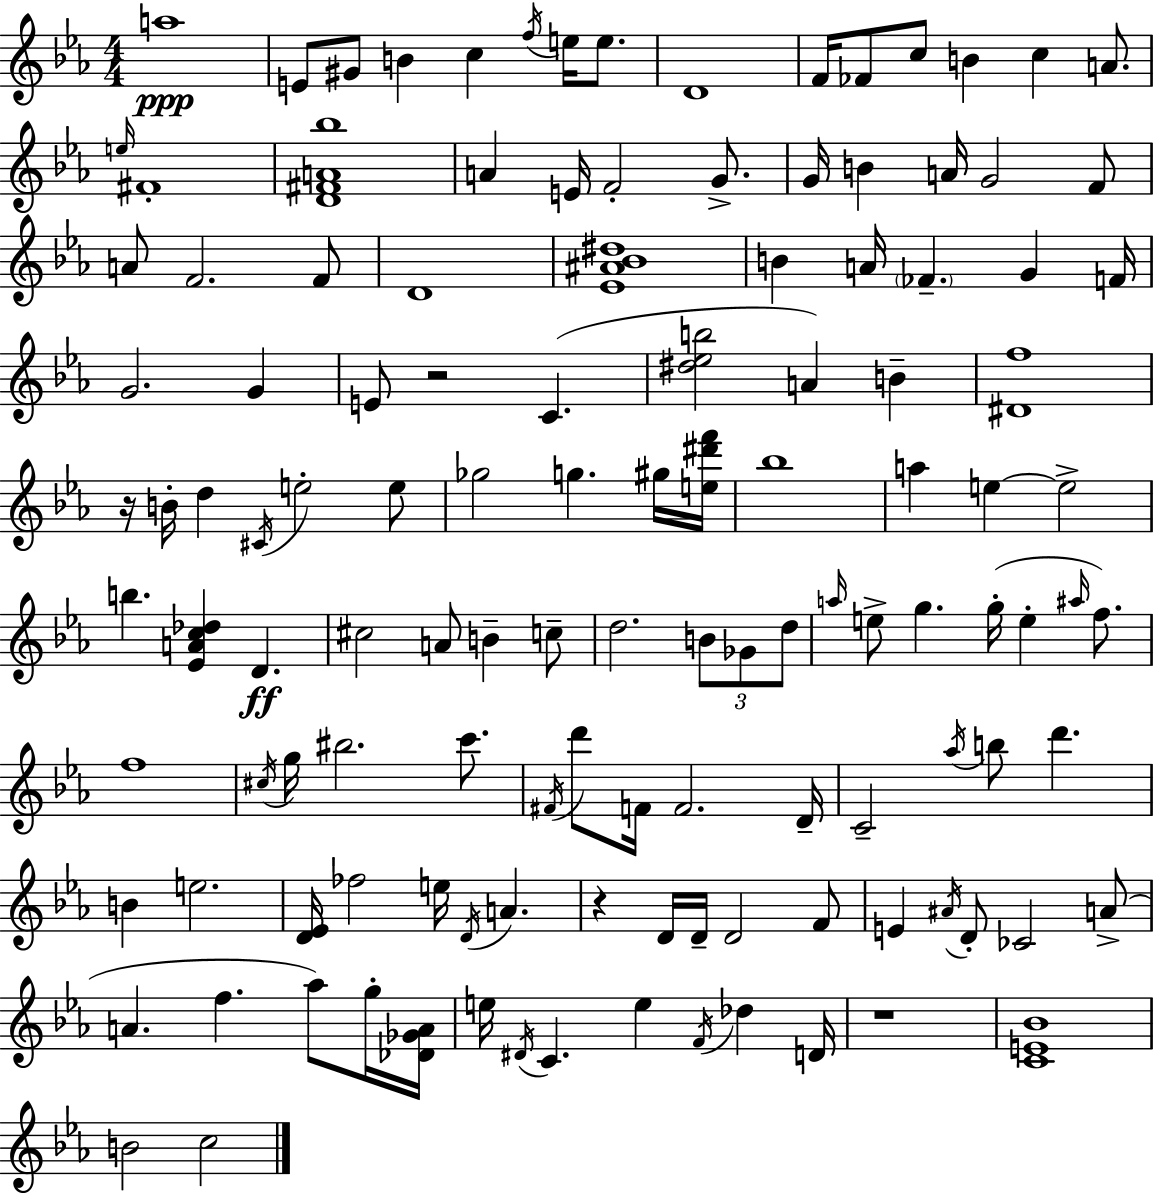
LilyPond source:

{
  \clef treble
  \numericTimeSignature
  \time 4/4
  \key ees \major
  a''1\ppp | e'8 gis'8 b'4 c''4 \acciaccatura { f''16 } e''16 e''8. | d'1 | f'16 fes'8 c''8 b'4 c''4 a'8. | \break \grace { e''16 } fis'1-. | <d' fis' a' bes''>1 | a'4 e'16 f'2-. g'8.-> | g'16 b'4 a'16 g'2 f'8 | \break a'8 f'2. f'8 | d'1 | <ees' ais' bes' dis''>1 | b'4 a'16 \parenthesize fes'4.-- g'4 f'16 | \break g'2. g'4 | e'8 r2 c'4.( | <dis'' ees'' b''>2 a'4) b'4-- | <dis' f''>1 | \break r16 b'16-. d''4 \acciaccatura { cis'16 } e''2-. e''8 | ges''2 g''4. gis''16 <e'' dis''' f'''>16 | bes''1 | a''4 e''4~ e''2-> | \break b''4. <ees' a' c'' des''>4 d'4.\ff | cis''2 a'8 b'4-- c''8-- | d''2. \tuplet 3/2 { b'8 ges'8 d''8 } | \grace { a''16 } e''8-> g''4. g''16-.( e''4-. \grace { ais''16 } f''8.) | \break f''1 | \acciaccatura { cis''16 } g''16 bis''2. c'''8. | \acciaccatura { fis'16 } d'''8 f'16 f'2. d'16-- | c'2-- \acciaccatura { aes''16 } b''8 d'''4. | \break b'4 e''2. | <d' ees'>16 fes''2 e''16 \acciaccatura { d'16 } a'4. | r4 d'16 d'16-- d'2 f'8 | e'4 \acciaccatura { ais'16 } d'8-. ces'2 a'8->( | \break a'4. f''4. aes''8) g''16-. <des' ges' a'>16 | e''16 \acciaccatura { dis'16 } c'4. e''4 \acciaccatura { f'16 } des''4 d'16 | r1 | <c' e' bes'>1 | \break b'2 c''2 | \bar "|."
}